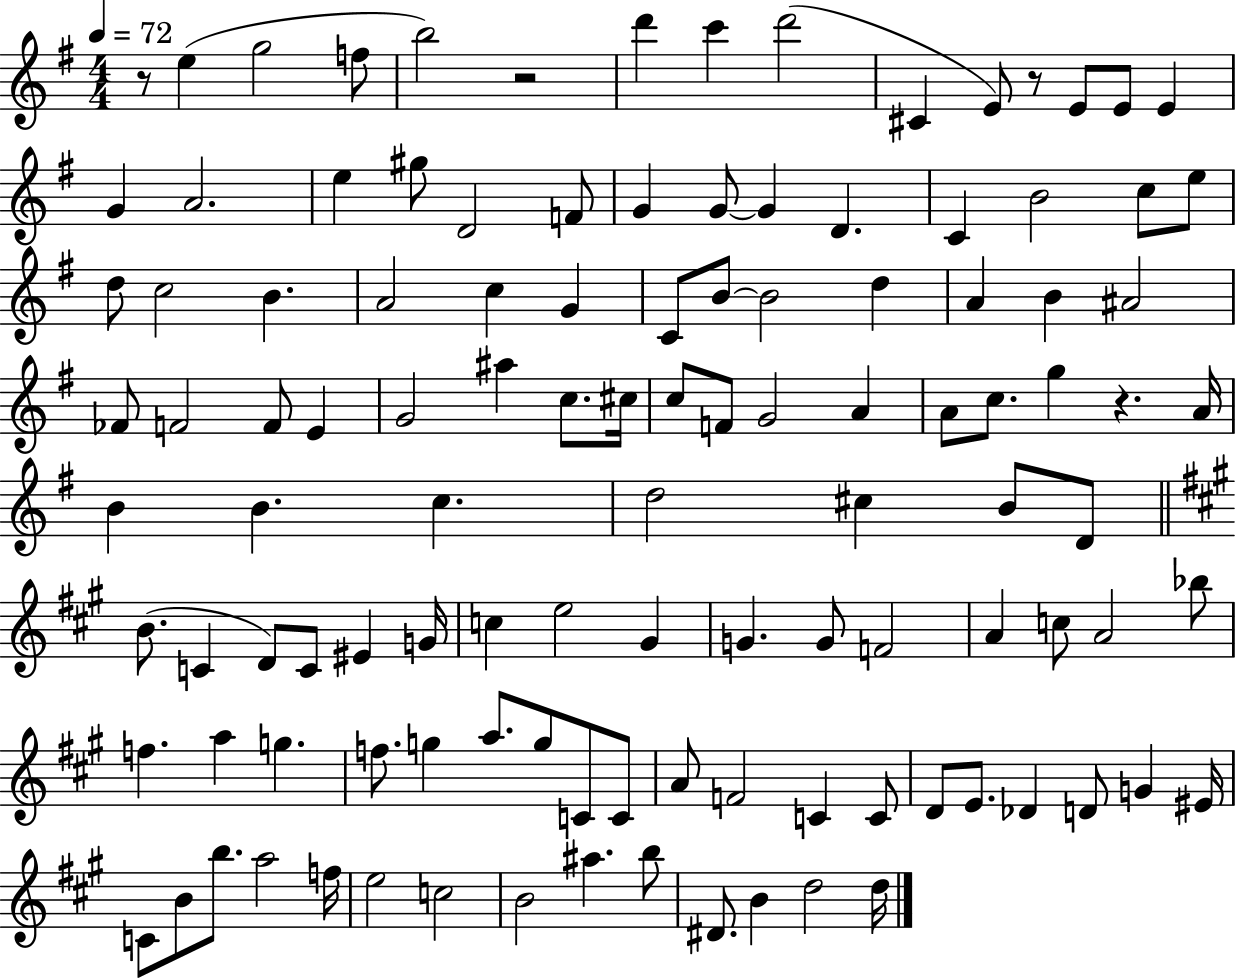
{
  \clef treble
  \numericTimeSignature
  \time 4/4
  \key g \major
  \tempo 4 = 72
  r8 e''4( g''2 f''8 | b''2) r2 | d'''4 c'''4 d'''2( | cis'4 e'8) r8 e'8 e'8 e'4 | \break g'4 a'2. | e''4 gis''8 d'2 f'8 | g'4 g'8~ g'4 d'4. | c'4 b'2 c''8 e''8 | \break d''8 c''2 b'4. | a'2 c''4 g'4 | c'8 b'8~ b'2 d''4 | a'4 b'4 ais'2 | \break fes'8 f'2 f'8 e'4 | g'2 ais''4 c''8. cis''16 | c''8 f'8 g'2 a'4 | a'8 c''8. g''4 r4. a'16 | \break b'4 b'4. c''4. | d''2 cis''4 b'8 d'8 | \bar "||" \break \key a \major b'8.( c'4 d'8) c'8 eis'4 g'16 | c''4 e''2 gis'4 | g'4. g'8 f'2 | a'4 c''8 a'2 bes''8 | \break f''4. a''4 g''4. | f''8. g''4 a''8. g''8 c'8 c'8 | a'8 f'2 c'4 c'8 | d'8 e'8. des'4 d'8 g'4 eis'16 | \break c'8 b'8 b''8. a''2 f''16 | e''2 c''2 | b'2 ais''4. b''8 | dis'8. b'4 d''2 d''16 | \break \bar "|."
}